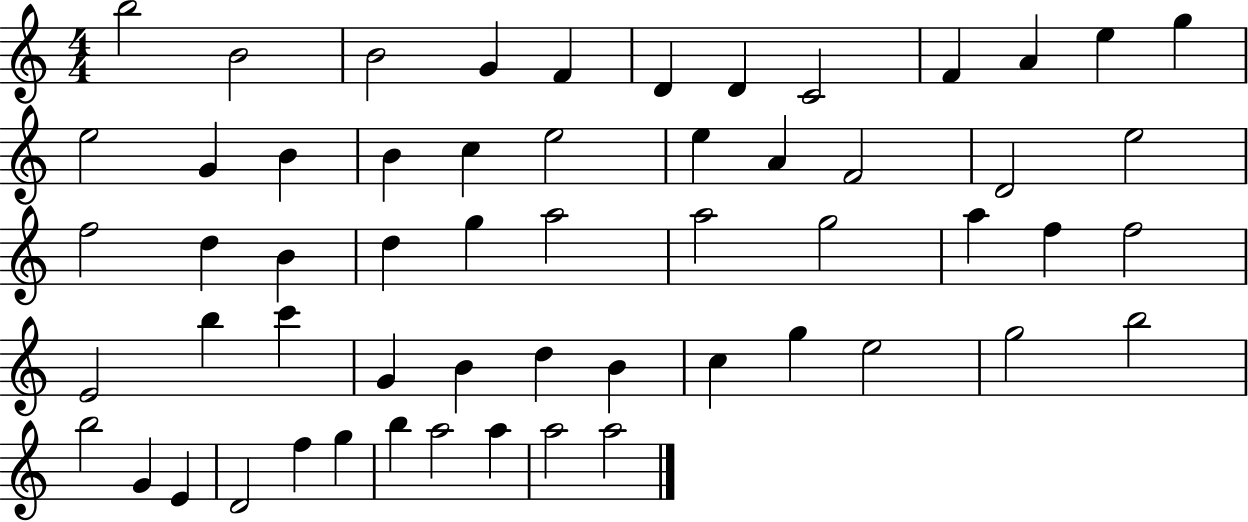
{
  \clef treble
  \numericTimeSignature
  \time 4/4
  \key c \major
  b''2 b'2 | b'2 g'4 f'4 | d'4 d'4 c'2 | f'4 a'4 e''4 g''4 | \break e''2 g'4 b'4 | b'4 c''4 e''2 | e''4 a'4 f'2 | d'2 e''2 | \break f''2 d''4 b'4 | d''4 g''4 a''2 | a''2 g''2 | a''4 f''4 f''2 | \break e'2 b''4 c'''4 | g'4 b'4 d''4 b'4 | c''4 g''4 e''2 | g''2 b''2 | \break b''2 g'4 e'4 | d'2 f''4 g''4 | b''4 a''2 a''4 | a''2 a''2 | \break \bar "|."
}